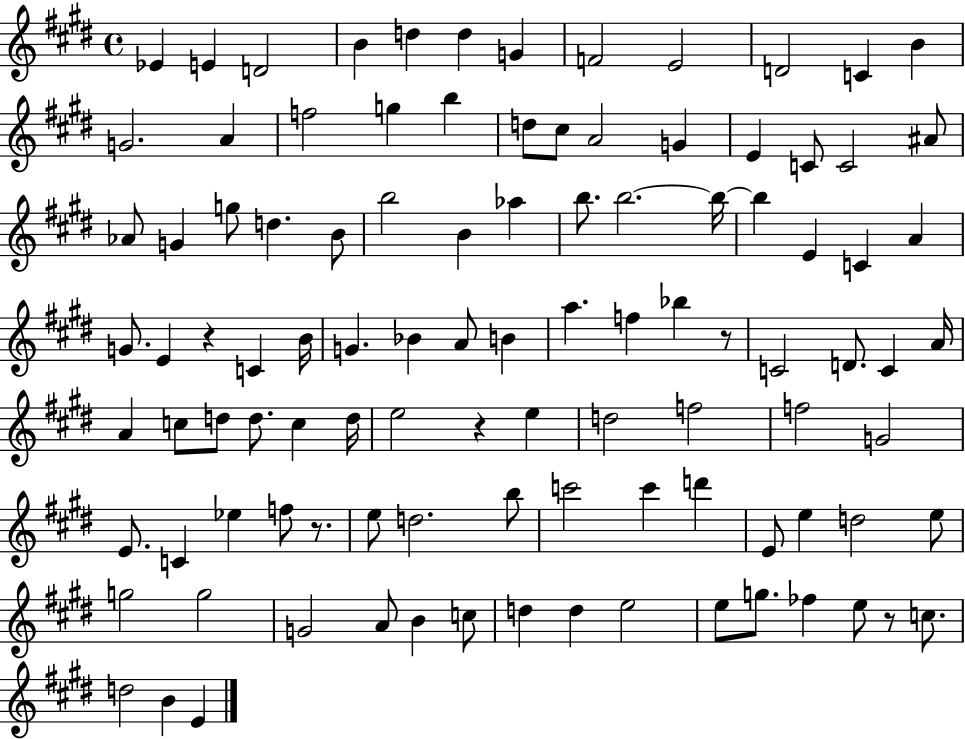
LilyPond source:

{
  \clef treble
  \time 4/4
  \defaultTimeSignature
  \key e \major
  ees'4 e'4 d'2 | b'4 d''4 d''4 g'4 | f'2 e'2 | d'2 c'4 b'4 | \break g'2. a'4 | f''2 g''4 b''4 | d''8 cis''8 a'2 g'4 | e'4 c'8 c'2 ais'8 | \break aes'8 g'4 g''8 d''4. b'8 | b''2 b'4 aes''4 | b''8. b''2.~ b''16~ | b''4 e'4 c'4 a'4 | \break g'8. e'4 r4 c'4 b'16 | g'4. bes'4 a'8 b'4 | a''4. f''4 bes''4 r8 | c'2 d'8. c'4 a'16 | \break a'4 c''8 d''8 d''8. c''4 d''16 | e''2 r4 e''4 | d''2 f''2 | f''2 g'2 | \break e'8. c'4 ees''4 f''8 r8. | e''8 d''2. b''8 | c'''2 c'''4 d'''4 | e'8 e''4 d''2 e''8 | \break g''2 g''2 | g'2 a'8 b'4 c''8 | d''4 d''4 e''2 | e''8 g''8. fes''4 e''8 r8 c''8. | \break d''2 b'4 e'4 | \bar "|."
}